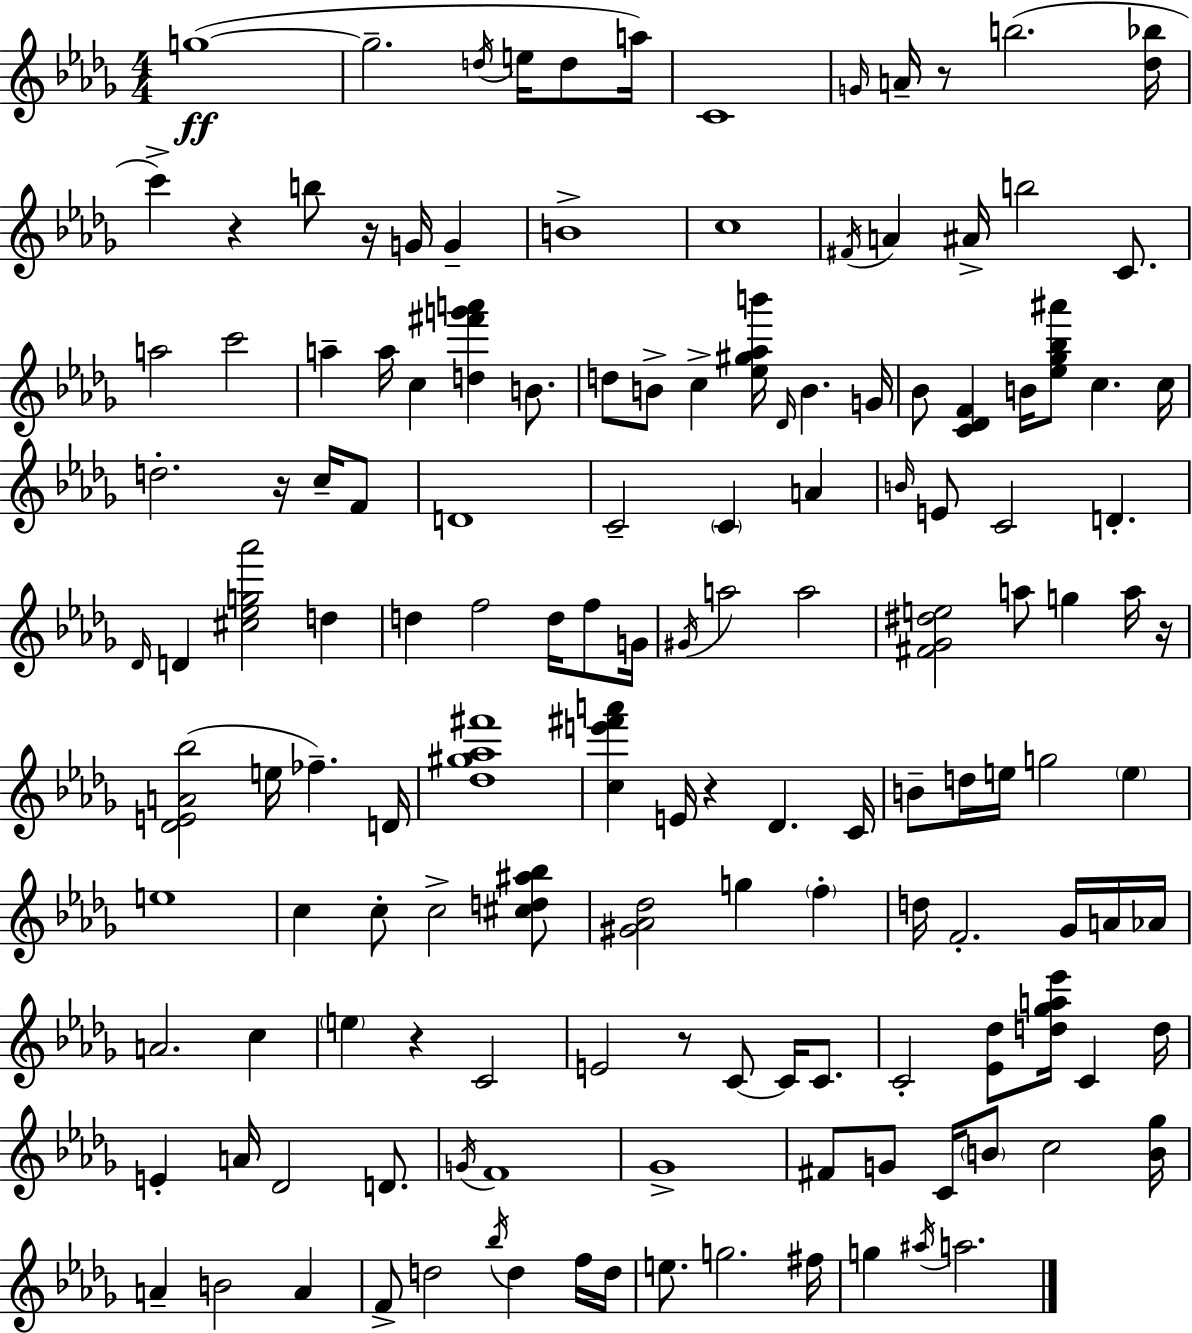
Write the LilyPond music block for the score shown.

{
  \clef treble
  \numericTimeSignature
  \time 4/4
  \key bes \minor
  g''1~(\ff | g''2.-- \acciaccatura { d''16 } e''16 d''8 a''16) | c'1 | \grace { g'16 } a'16-- r8 b''2.( <des'' bes''>16 | \break c'''4->) r4 b''8 r16 g'16 g'4-- | b'1-> | c''1 | \acciaccatura { fis'16 } a'4 ais'16-> b''2 c'8. | \break a''2 c'''2 | a''4-- a''16 c''4 <d'' fis''' g''' a'''>4 b'8. | d''8 b'8-> c''4-> <ees'' gis'' aes'' b'''>16 \grace { des'16 } b'4. g'16 | bes'8 <c' des' f'>4 b'16 <ees'' ges'' bes'' ais'''>8 c''4. c''16 | \break d''2.-. r16 c''16-- f'8 | d'1 | c'2-- \parenthesize c'4 a'4 | \grace { b'16 } e'8 c'2 d'4.-. | \break \grace { des'16 } d'4 <cis'' ees'' g'' aes'''>2 d''4 | d''4 f''2 d''16 f''8 g'16 | \acciaccatura { gis'16 } a''2 a''2 | <fis' ges' dis'' e''>2 a''8 g''4 a''16 r16 | \break <des' e' a' bes''>2( e''16 fes''4.--) d'16 | <des'' gis'' aes'' fis'''>1 | <c'' e''' fis''' a'''>4 e'16 r4 des'4. c'16 | b'8-- d''16 e''16 g''2 \parenthesize e''4 | \break e''1 | c''4 c''8-. c''2-> <cis'' d'' ais'' bes''>8 | <gis' aes' des''>2 g''4 \parenthesize f''4-. | d''16 f'2.-. ges'16 a'16 aes'16 | \break a'2. c''4 | \parenthesize e''4 r4 c'2 | e'2 r8 c'8~ c'16 c'8. | c'2-. <ees' des''>8 <d'' ges'' a'' ees'''>16 c'4 d''16 | \break e'4-. a'16 des'2 d'8. | \acciaccatura { g'16 } f'1 | ges'1-> | fis'8 g'8 c'16 \parenthesize b'8 c''2 <b' ges''>16 | \break a'4-- b'2 a'4 | f'8-> d''2 \acciaccatura { bes''16 } d''4 f''16 d''16 | e''8. g''2. fis''16 | g''4 \acciaccatura { ais''16 } a''2. | \break \bar "|."
}